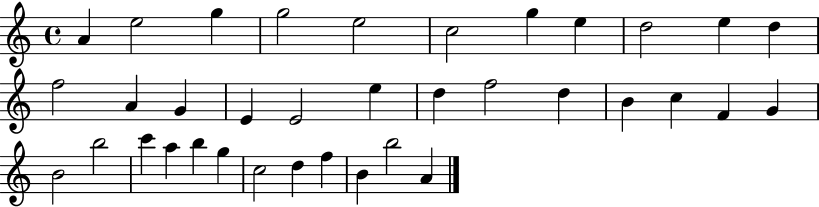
A4/q E5/h G5/q G5/h E5/h C5/h G5/q E5/q D5/h E5/q D5/q F5/h A4/q G4/q E4/q E4/h E5/q D5/q F5/h D5/q B4/q C5/q F4/q G4/q B4/h B5/h C6/q A5/q B5/q G5/q C5/h D5/q F5/q B4/q B5/h A4/q